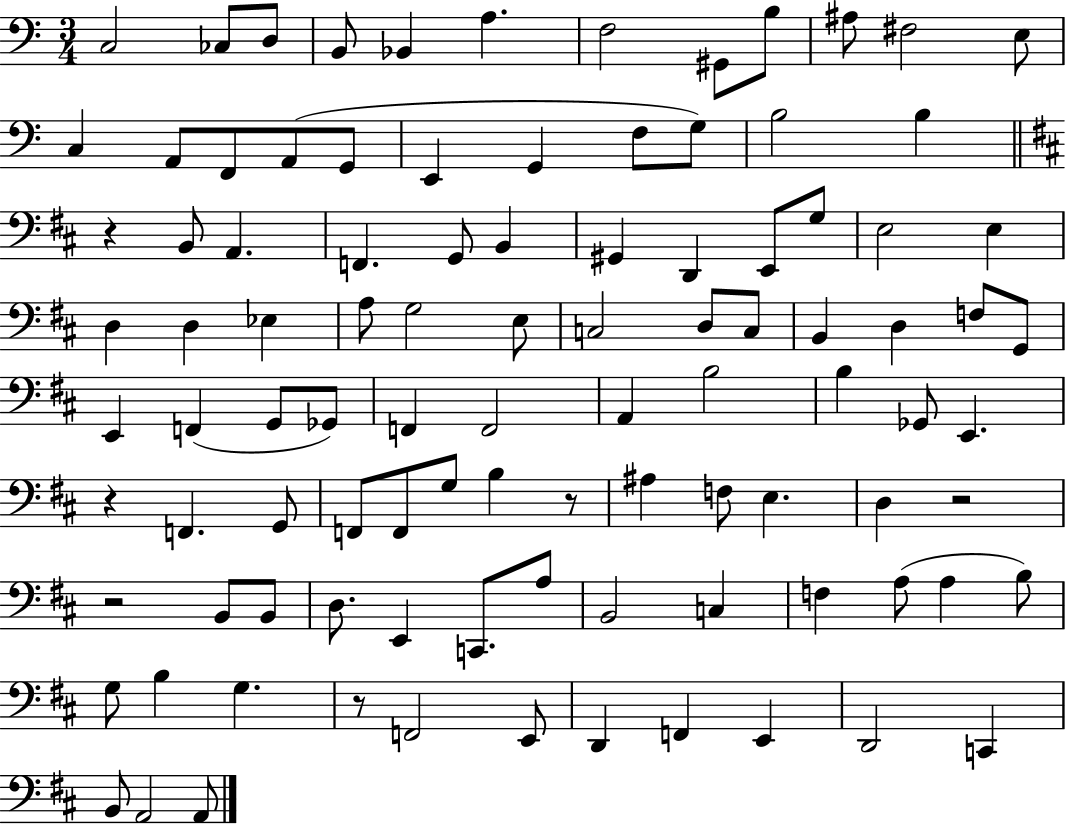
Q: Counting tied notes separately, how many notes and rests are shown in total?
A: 99